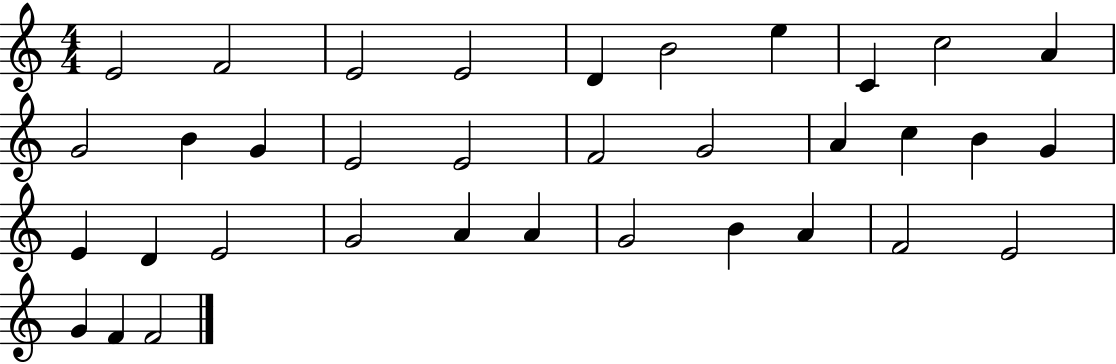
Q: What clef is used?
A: treble